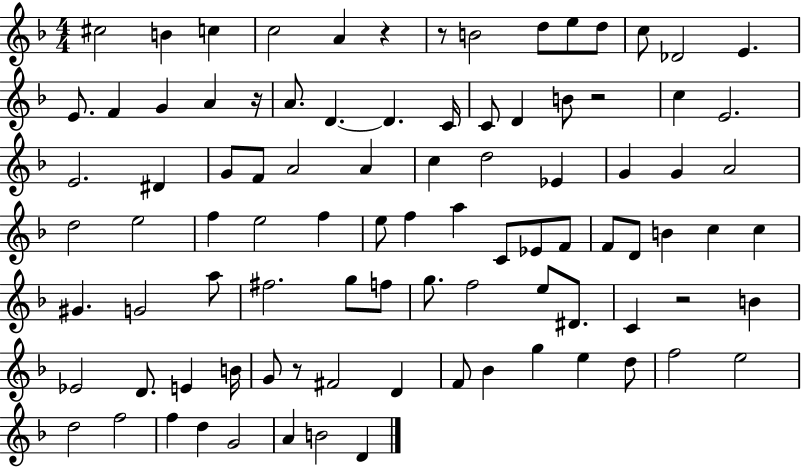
X:1
T:
M:4/4
L:1/8
K:F
^c4 =B2 =c2 | c4 A2 z2 | z =B4 d e d | c _D4 E3 |
E3/2 F2 G2 A2 z/2 | A3/2 D3- D3 C/2 | C D2 =B z4 | c2 E6 |
E6 ^D2 | G F A4 A2 | c2 d4 _E2 | G2 G2 A4 |
d4 e4 | f2 e4 f2 | e f2 a2 C _E F | F D =B2 c2 c2 |
^G3 =G4 a | ^f6 g =f | g3/2 f4 e ^D3/2 | C2 z4 =B2 |
_E4 D3/2 =E2 =B/2 | G z ^F4 D2 | F B2 g2 e2 d | f4 e4 |
d4 f4 | f2 d2 G4 | A2 =B4 D2 |]